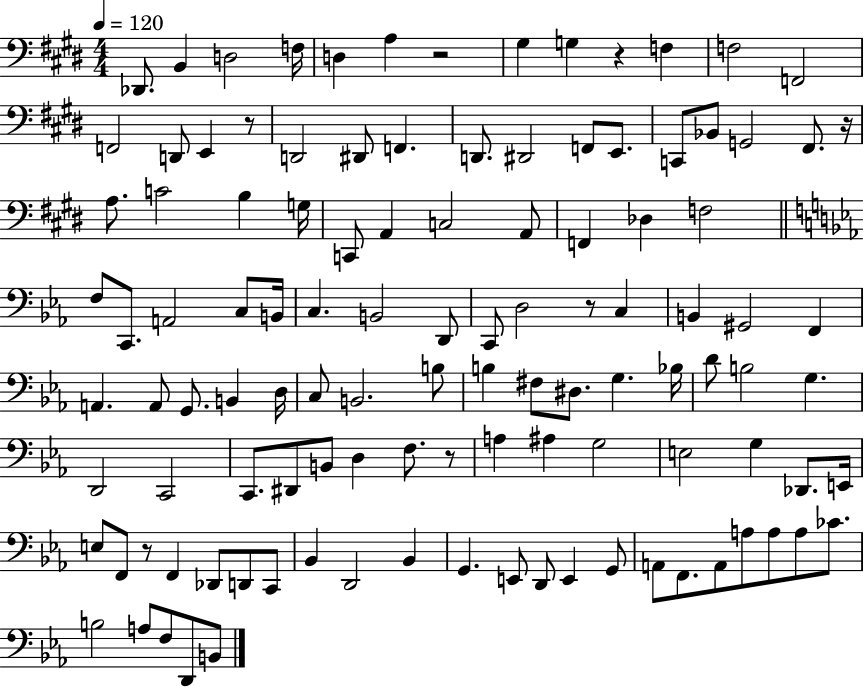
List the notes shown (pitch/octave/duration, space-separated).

Db2/e. B2/q D3/h F3/s D3/q A3/q R/h G#3/q G3/q R/q F3/q F3/h F2/h F2/h D2/e E2/q R/e D2/h D#2/e F2/q. D2/e. D#2/h F2/e E2/e. C2/e Bb2/e G2/h F#2/e. R/s A3/e. C4/h B3/q G3/s C2/e A2/q C3/h A2/e F2/q Db3/q F3/h F3/e C2/e. A2/h C3/e B2/s C3/q. B2/h D2/e C2/e D3/h R/e C3/q B2/q G#2/h F2/q A2/q. A2/e G2/e. B2/q D3/s C3/e B2/h. B3/e B3/q F#3/e D#3/e. G3/q. Bb3/s D4/e B3/h G3/q. D2/h C2/h C2/e. D#2/e B2/e D3/q F3/e. R/e A3/q A#3/q G3/h E3/h G3/q Db2/e. E2/s E3/e F2/e R/e F2/q Db2/e D2/e C2/e Bb2/q D2/h Bb2/q G2/q. E2/e D2/e E2/q G2/e A2/e F2/e. A2/e A3/e A3/e A3/e Cb4/e. B3/h A3/e F3/e D2/e B2/e